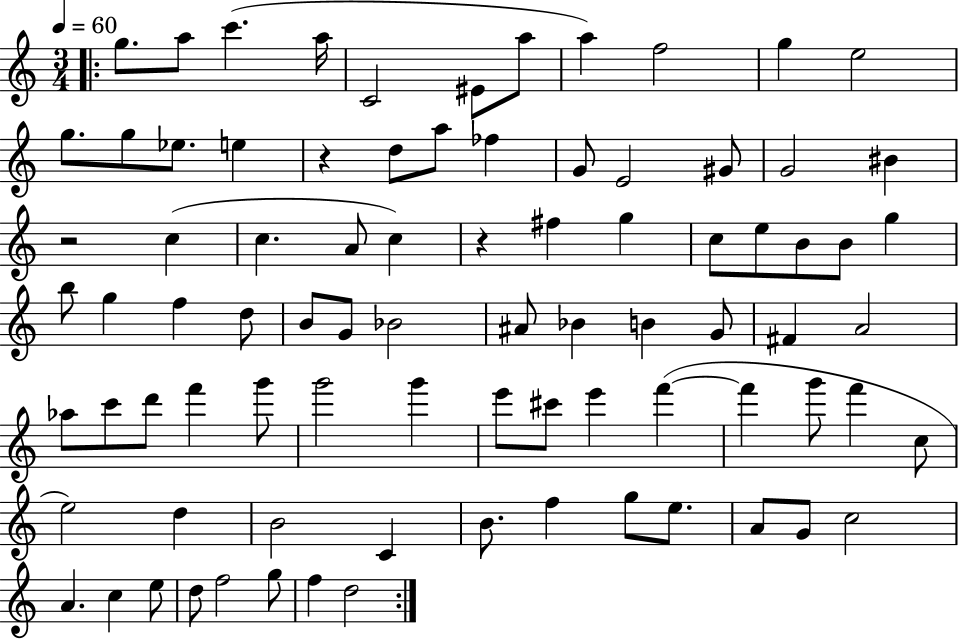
G5/e. A5/e C6/q. A5/s C4/h E#4/e A5/e A5/q F5/h G5/q E5/h G5/e. G5/e Eb5/e. E5/q R/q D5/e A5/e Fb5/q G4/e E4/h G#4/e G4/h B#4/q R/h C5/q C5/q. A4/e C5/q R/q F#5/q G5/q C5/e E5/e B4/e B4/e G5/q B5/e G5/q F5/q D5/e B4/e G4/e Bb4/h A#4/e Bb4/q B4/q G4/e F#4/q A4/h Ab5/e C6/e D6/e F6/q G6/e G6/h G6/q E6/e C#6/e E6/q F6/q F6/q G6/e F6/q C5/e E5/h D5/q B4/h C4/q B4/e. F5/q G5/e E5/e. A4/e G4/e C5/h A4/q. C5/q E5/e D5/e F5/h G5/e F5/q D5/h